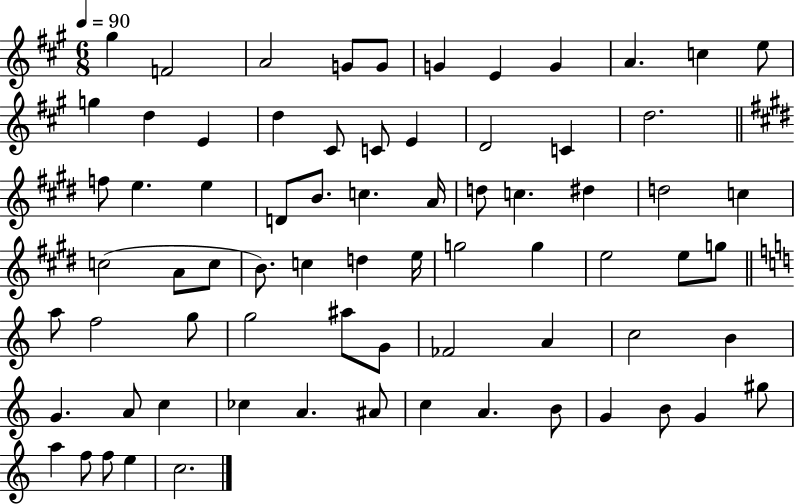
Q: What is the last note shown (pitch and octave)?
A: C5